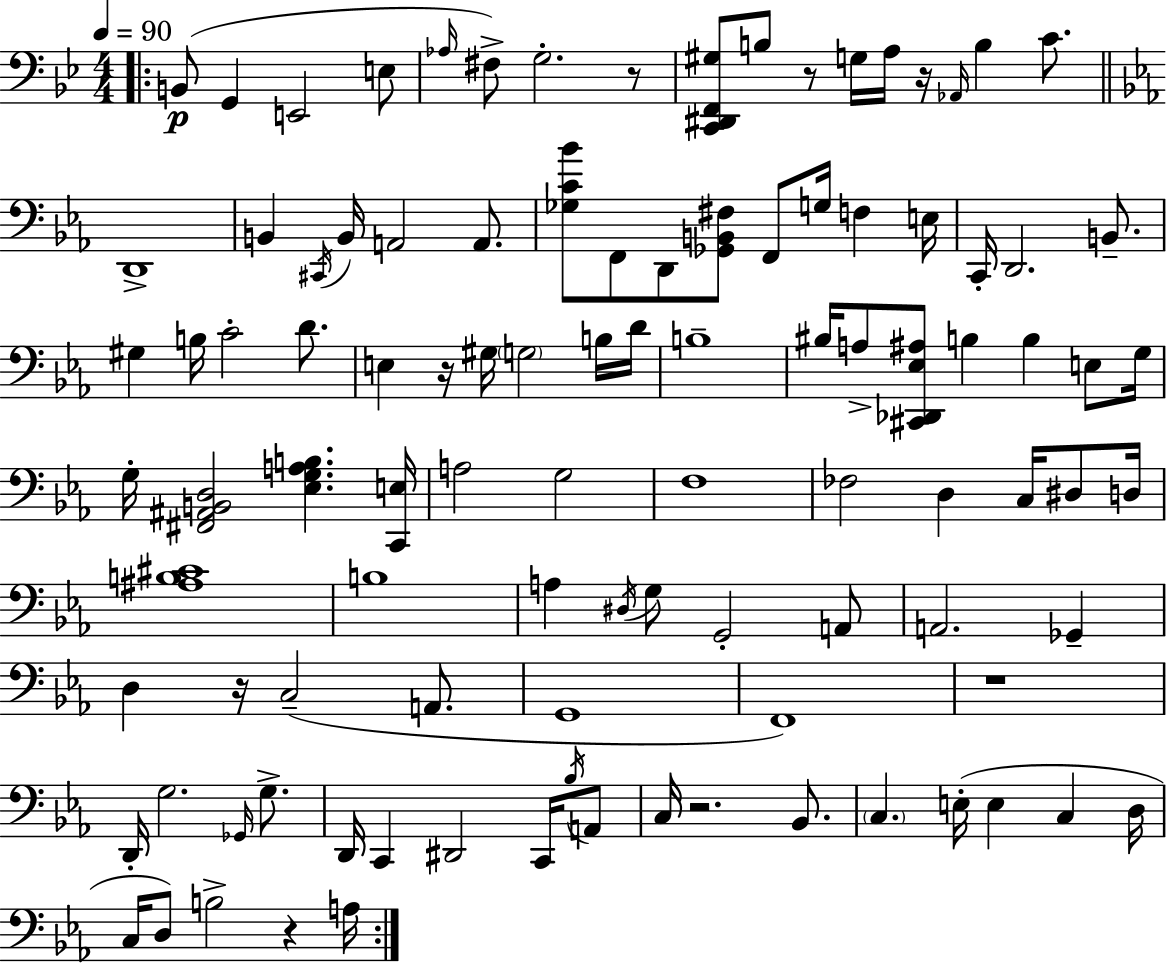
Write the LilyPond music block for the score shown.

{
  \clef bass
  \numericTimeSignature
  \time 4/4
  \key g \minor
  \tempo 4 = 90
  \repeat volta 2 { \bar ".|:" b,8(\p g,4 e,2 e8 | \grace { aes16 }) fis8-> g2.-. r8 | <c, dis, f, gis>8 b8 r8 g16 a16 r16 \grace { aes,16 } b4 c'8. | \bar "||" \break \key ees \major d,1-> | b,4 \acciaccatura { cis,16 } b,16 a,2 a,8. | <ges c' bes'>8 f,8 d,8 <ges, b, fis>8 f,8 g16 f4 e16 | c,16-. d,2. b,8.-- | \break gis4 b16 c'2-. d'8. | e4 r16 gis16 \parenthesize g2 b16 d'16 | b1-- | bis16 a8-> <cis, des, ees ais>8 b4 b4 e8 g16 | \break g16-. <fis, ais, b, d>2 <ees g a b>4. <c, e>16 | a2 g2 | f1 | fes2 d4 c16 dis8 d16 | \break <ais b cis'>1 | b1 | a4 \acciaccatura { dis16 } g8 g,2-. a,8 | a,2. ges,4-- | \break d4 r16 c2--( a,8. | g,1 | f,1) | r1 | \break d,16-. g2. \grace { ges,16 } g8.-> | d,16 c,4 dis,2 c,16 \acciaccatura { bes16 } a,8 | c16 r2. bes,8. | \parenthesize c4. e16-.( e4 c4 d16 | \break c16 d8) b2-> r4 a16 | }
}